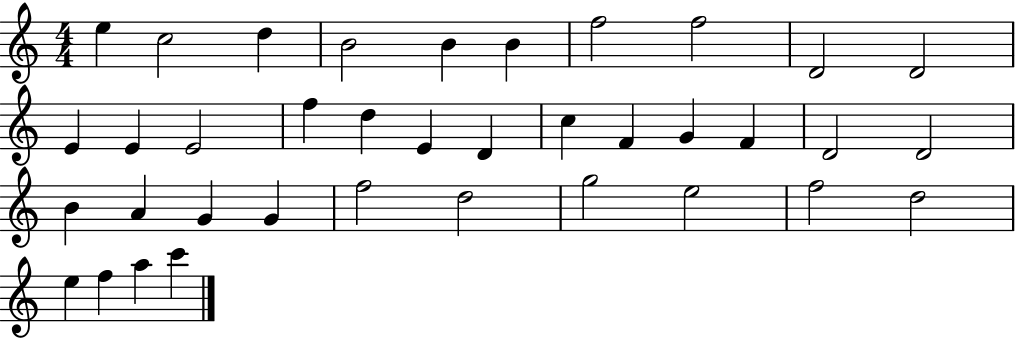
E5/q C5/h D5/q B4/h B4/q B4/q F5/h F5/h D4/h D4/h E4/q E4/q E4/h F5/q D5/q E4/q D4/q C5/q F4/q G4/q F4/q D4/h D4/h B4/q A4/q G4/q G4/q F5/h D5/h G5/h E5/h F5/h D5/h E5/q F5/q A5/q C6/q